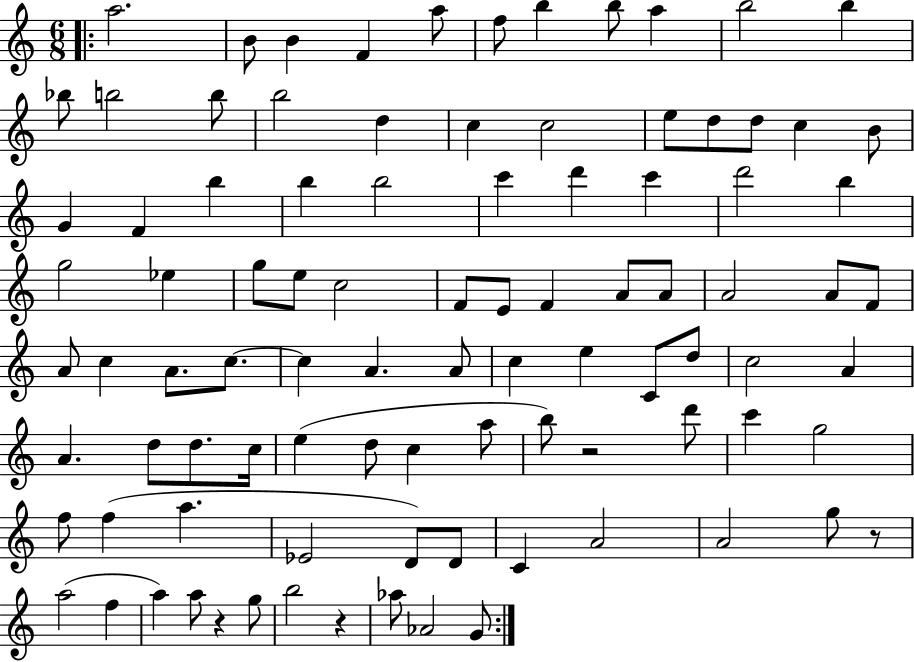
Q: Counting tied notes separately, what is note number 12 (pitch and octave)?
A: Bb5